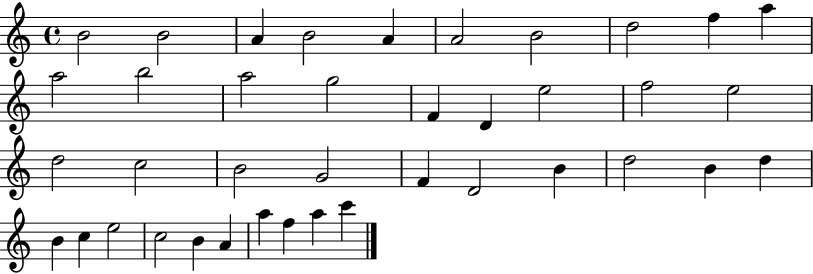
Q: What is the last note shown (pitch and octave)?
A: C6